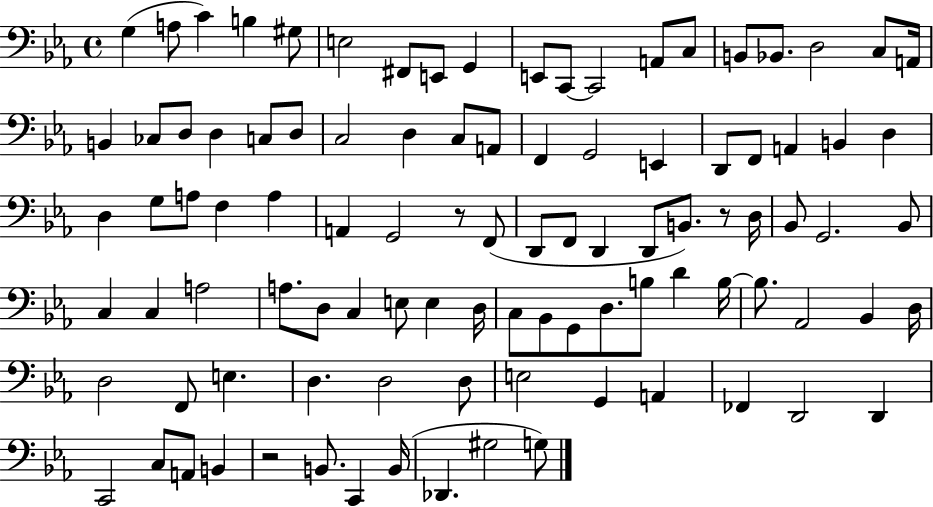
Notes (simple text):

G3/q A3/e C4/q B3/q G#3/e E3/h F#2/e E2/e G2/q E2/e C2/e C2/h A2/e C3/e B2/e Bb2/e. D3/h C3/e A2/s B2/q Cb3/e D3/e D3/q C3/e D3/e C3/h D3/q C3/e A2/e F2/q G2/h E2/q D2/e F2/e A2/q B2/q D3/q D3/q G3/e A3/e F3/q A3/q A2/q G2/h R/e F2/e D2/e F2/e D2/q D2/e B2/e. R/e D3/s Bb2/e G2/h. Bb2/e C3/q C3/q A3/h A3/e. D3/e C3/q E3/e E3/q D3/s C3/e Bb2/e G2/e D3/e. B3/e D4/q B3/s B3/e. Ab2/h Bb2/q D3/s D3/h F2/e E3/q. D3/q. D3/h D3/e E3/h G2/q A2/q Fb2/q D2/h D2/q C2/h C3/e A2/e B2/q R/h B2/e. C2/q B2/s Db2/q. G#3/h G3/e